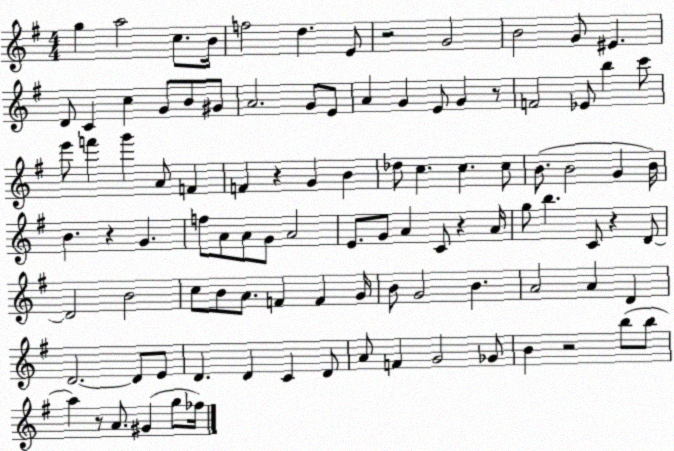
X:1
T:
M:4/4
L:1/8
K:G
g2 a4 c3/2 B/2 | =f4 d3 E | z4 G4 | B4 G ^E3 |
D C2 c2 G B ^G | A6 G E | A2 G2 E G2 z | =F4 _E b2 c' |
e' =f'2 g'2 A =F2 | =F2 z2 G2 B2 | _d c3 c3 c | (B3/2 B4 G2 B/2) |
B3 z2 G3 | =f A A G A4 | E3/2 G A2 C z2 A/2 | g b3 C z2 D- |
D4 B4 | c B A3/2 =F2 =F2 G/2 | B G4 B3 | A4 A2 D2 |
D6- D E | D3 D2 C2 D | A =F2 G4 _G | B2 z4 (b b |
a2) z A3/2 (^G2 =g _f/2) |]